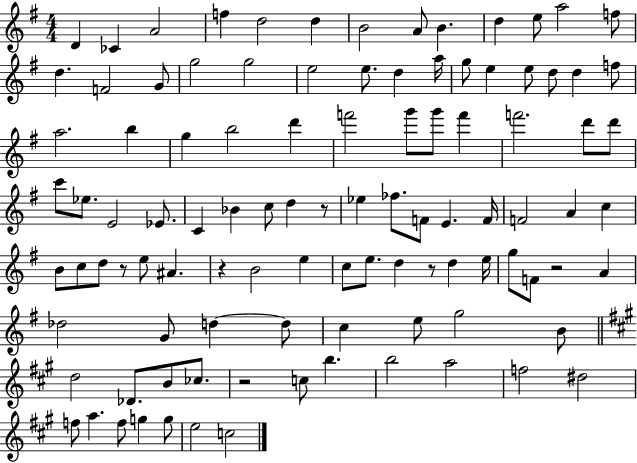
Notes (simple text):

D4/q Cb4/q A4/h F5/q D5/h D5/q B4/h A4/e B4/q. D5/q E5/e A5/h F5/e D5/q. F4/h G4/e G5/h G5/h E5/h E5/e. D5/q A5/s G5/e E5/q E5/e D5/e D5/q F5/e A5/h. B5/q G5/q B5/h D6/q F6/h G6/e G6/e F6/q F6/h. D6/e D6/e C6/e Eb5/e. E4/h Eb4/e. C4/q Bb4/q C5/e D5/q R/e Eb5/q Fb5/e. F4/e E4/q. F4/s F4/h A4/q C5/q B4/e C5/e D5/e R/e E5/e A#4/q. R/q B4/h E5/q C5/e E5/e. D5/q R/e D5/q E5/s G5/e F4/e R/h A4/q Db5/h G4/e D5/q D5/e C5/q E5/e G5/h B4/e D5/h Db4/e. B4/e Cb5/e. R/h C5/e B5/q. B5/h A5/h F5/h D#5/h F5/e A5/q. F5/e G5/q G5/e E5/h C5/h